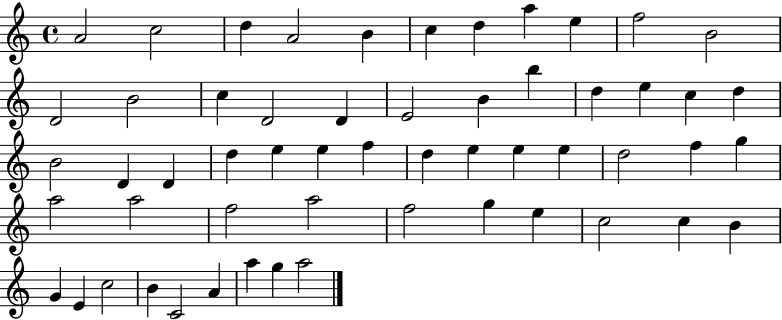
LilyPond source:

{
  \clef treble
  \time 4/4
  \defaultTimeSignature
  \key c \major
  a'2 c''2 | d''4 a'2 b'4 | c''4 d''4 a''4 e''4 | f''2 b'2 | \break d'2 b'2 | c''4 d'2 d'4 | e'2 b'4 b''4 | d''4 e''4 c''4 d''4 | \break b'2 d'4 d'4 | d''4 e''4 e''4 f''4 | d''4 e''4 e''4 e''4 | d''2 f''4 g''4 | \break a''2 a''2 | f''2 a''2 | f''2 g''4 e''4 | c''2 c''4 b'4 | \break g'4 e'4 c''2 | b'4 c'2 a'4 | a''4 g''4 a''2 | \bar "|."
}